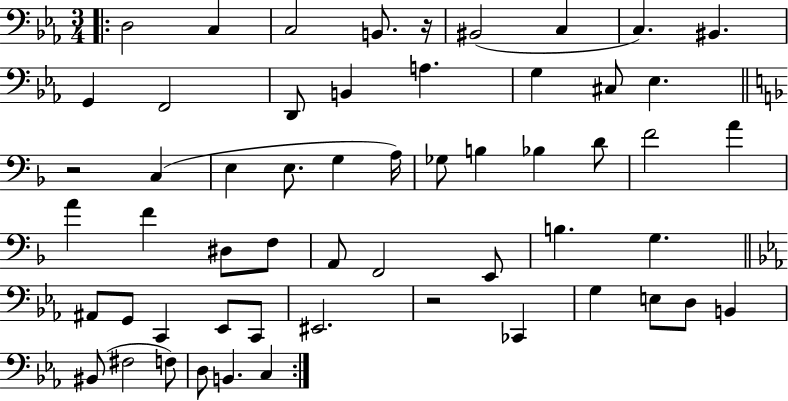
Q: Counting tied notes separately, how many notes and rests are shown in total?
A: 56